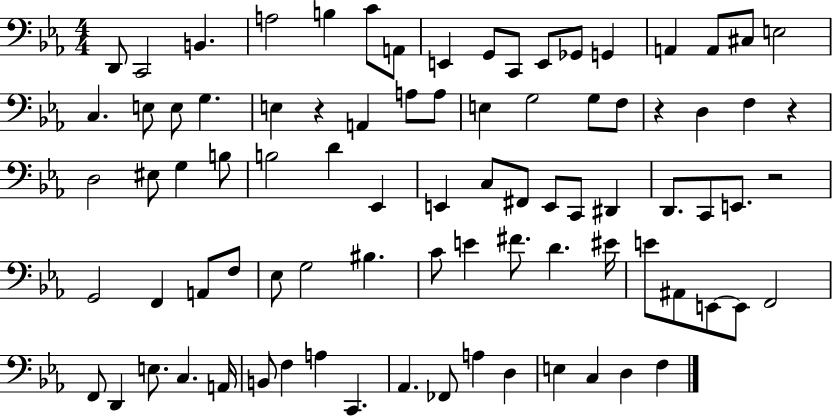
{
  \clef bass
  \numericTimeSignature
  \time 4/4
  \key ees \major
  d,8 c,2 b,4. | a2 b4 c'8 a,8 | e,4 g,8 c,8 e,8 ges,8 g,4 | a,4 a,8 cis8 e2 | \break c4. e8 e8 g4. | e4 r4 a,4 a8 a8 | e4 g2 g8 f8 | r4 d4 f4 r4 | \break d2 eis8 g4 b8 | b2 d'4 ees,4 | e,4 c8 fis,8 e,8 c,8 dis,4 | d,8. c,8 e,8. r2 | \break g,2 f,4 a,8 f8 | ees8 g2 bis4. | c'8 e'4 fis'8. d'4. eis'16 | e'8 ais,8 e,8~ e,8 f,2 | \break f,8 d,4 e8. c4. a,16 | b,8 f4 a4 c,4. | aes,4. fes,8 a4 d4 | e4 c4 d4 f4 | \break \bar "|."
}